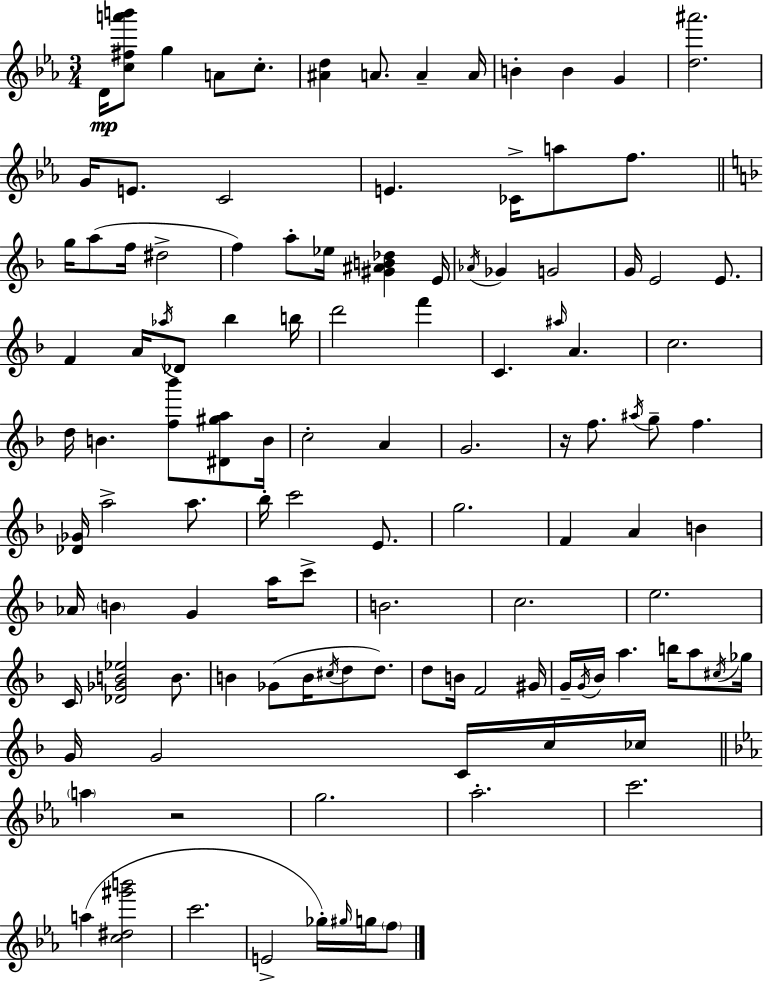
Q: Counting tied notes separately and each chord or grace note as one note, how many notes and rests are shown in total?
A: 117